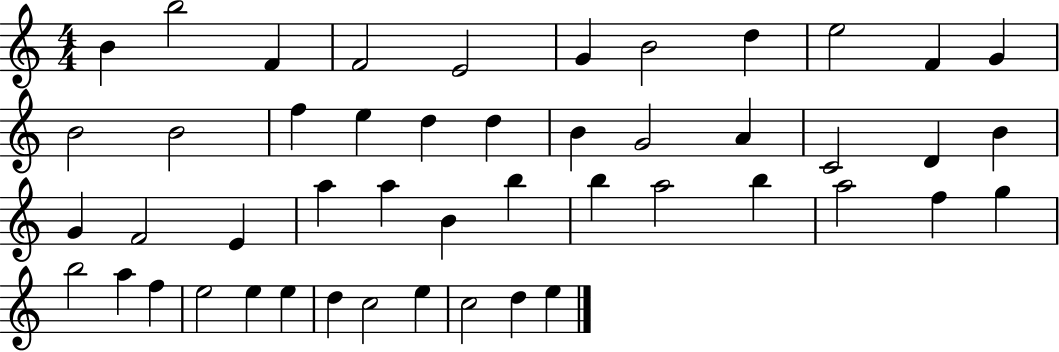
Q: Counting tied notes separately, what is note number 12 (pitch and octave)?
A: B4